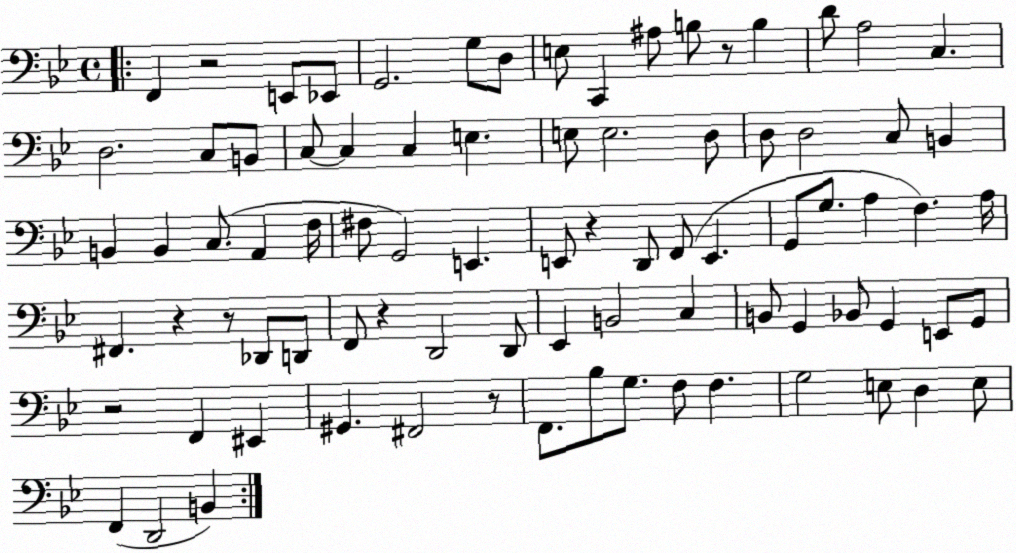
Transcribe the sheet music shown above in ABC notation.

X:1
T:
M:C
L:1/8
K:Bb clef=bass
|: F,,2 z4 =E,, _E,, | G,,6 G, D, | =E, C,,2 ^A, =B, z =B,2 | D A,4 C,3 |
D,6 C, =B,, | C,- C,2 C,2 =E,3 | =E, =E,6 D, | D, D,4 C, =B,,2 |
=B,,2 =B,,2 (C,3/2 A,,2 F,/2 | ^F, G,,4) =E,,3 | =E,, z2 D,, (F,, =E,,3 | G,, G,3/2 A,2 F,3) A,/2 |
^F,,3 z2 z _D,, =D,, | F,, z2 D,,4 D,, | E,,2 =B,,4 C,2 | =B,, G,,2 _B,, G,,2 =E,, G,, |
z4 F,,2 ^E,,2 | ^G,,3 ^F,,4 z | F,,3/2 B, G,3/2 F, F,3 | G,4 =E, D,2 =E, |
(F,,2 D,,4 =B,,2) :|